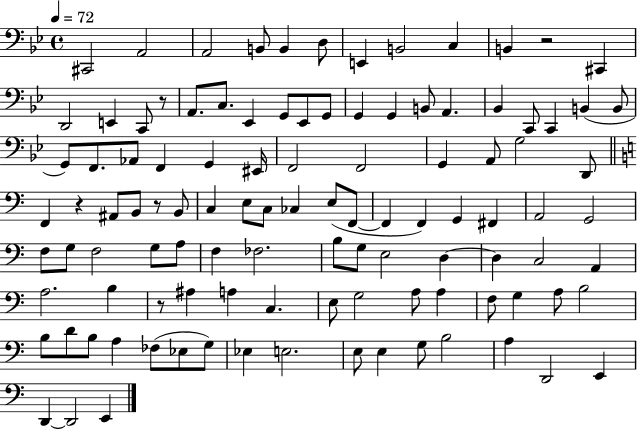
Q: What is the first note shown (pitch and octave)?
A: C#2